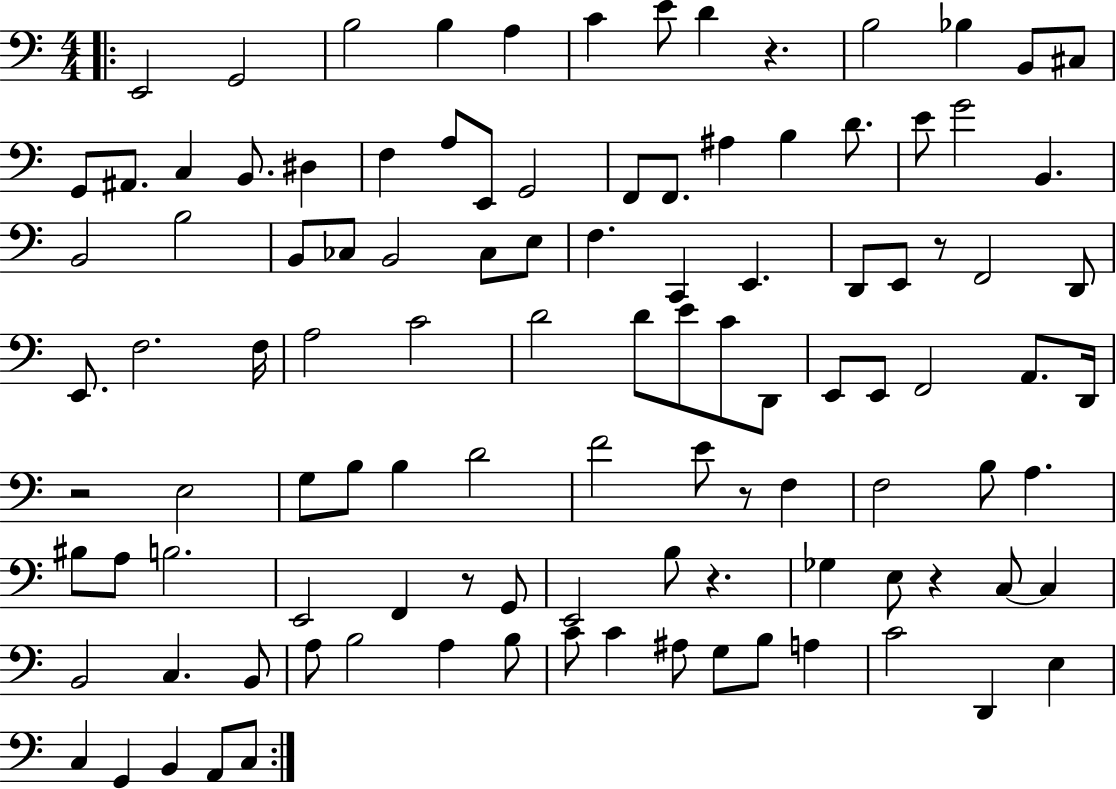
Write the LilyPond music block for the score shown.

{
  \clef bass
  \numericTimeSignature
  \time 4/4
  \key c \major
  \repeat volta 2 { \bar ".|:" e,2 g,2 | b2 b4 a4 | c'4 e'8 d'4 r4. | b2 bes4 b,8 cis8 | \break g,8 ais,8. c4 b,8. dis4 | f4 a8 e,8 g,2 | f,8 f,8. ais4 b4 d'8. | e'8 g'2 b,4. | \break b,2 b2 | b,8 ces8 b,2 ces8 e8 | f4. c,4 e,4. | d,8 e,8 r8 f,2 d,8 | \break e,8. f2. f16 | a2 c'2 | d'2 d'8 e'8 c'8 d,8 | e,8 e,8 f,2 a,8. d,16 | \break r2 e2 | g8 b8 b4 d'2 | f'2 e'8 r8 f4 | f2 b8 a4. | \break bis8 a8 b2. | e,2 f,4 r8 g,8 | e,2 b8 r4. | ges4 e8 r4 c8~ c4 | \break b,2 c4. b,8 | a8 b2 a4 b8 | c'8 c'4 ais8 g8 b8 a4 | c'2 d,4 e4 | \break c4 g,4 b,4 a,8 c8 | }
}